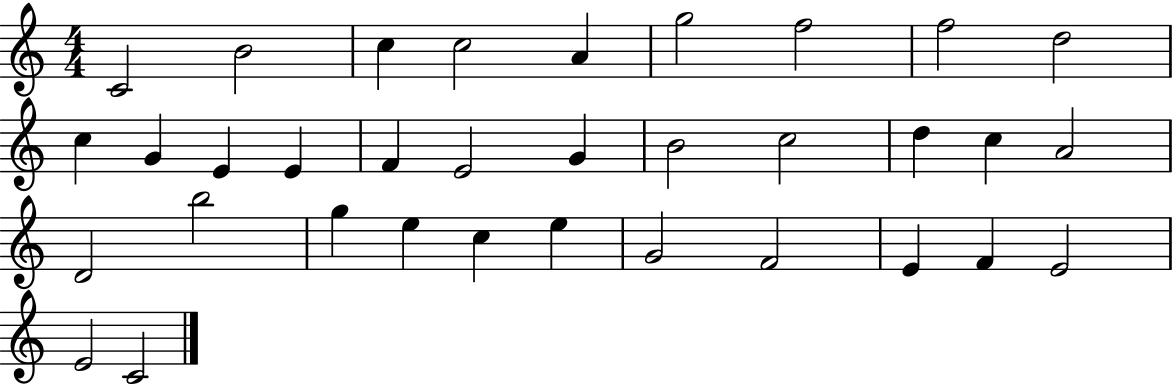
X:1
T:
M:4/4
L:1/8
K:C
C4 B4 | c2 c4 A2 | g4 f4 | f4 d4 |
c2 G2 E2 E2 | F2 E4 G2 | B4 c4 | d2 c2 A4 |
D4 b4 | g2 e2 c2 e2 | G4 F4 | E2 F2 E4 |
E4 C4 |]